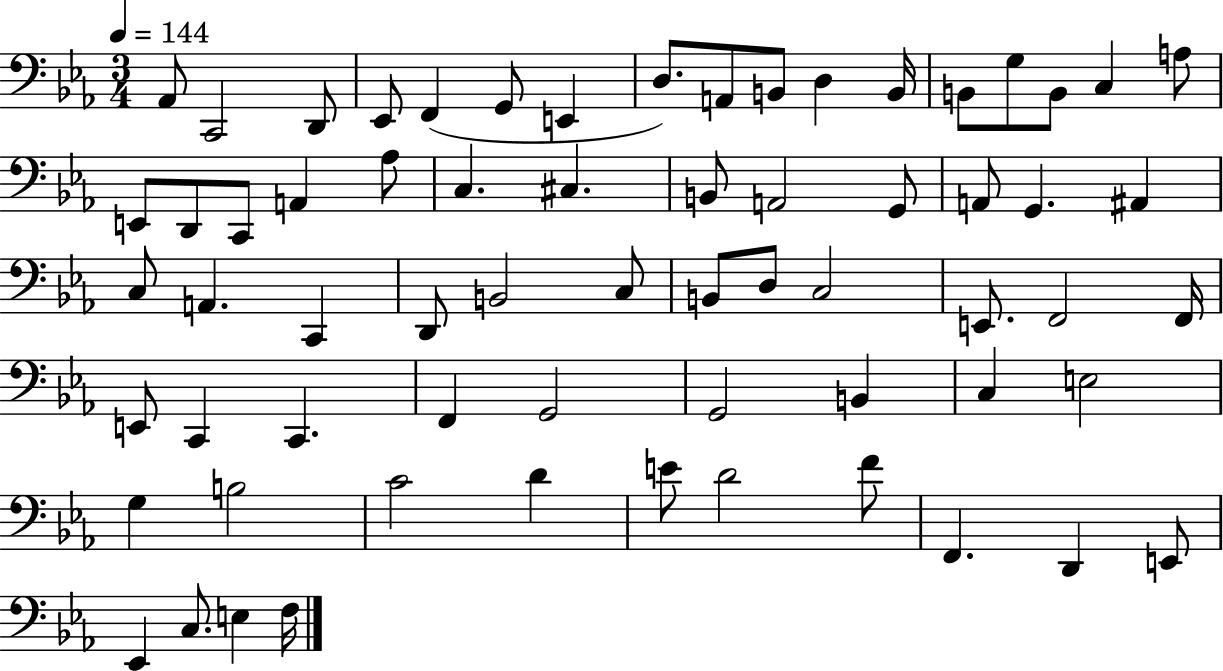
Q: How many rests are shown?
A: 0